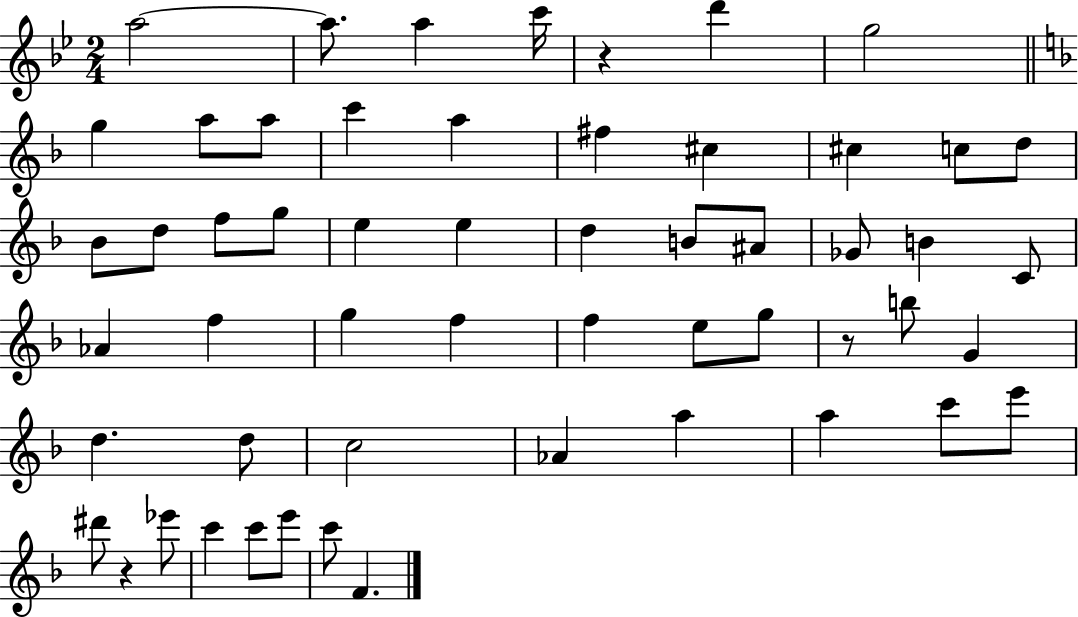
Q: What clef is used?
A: treble